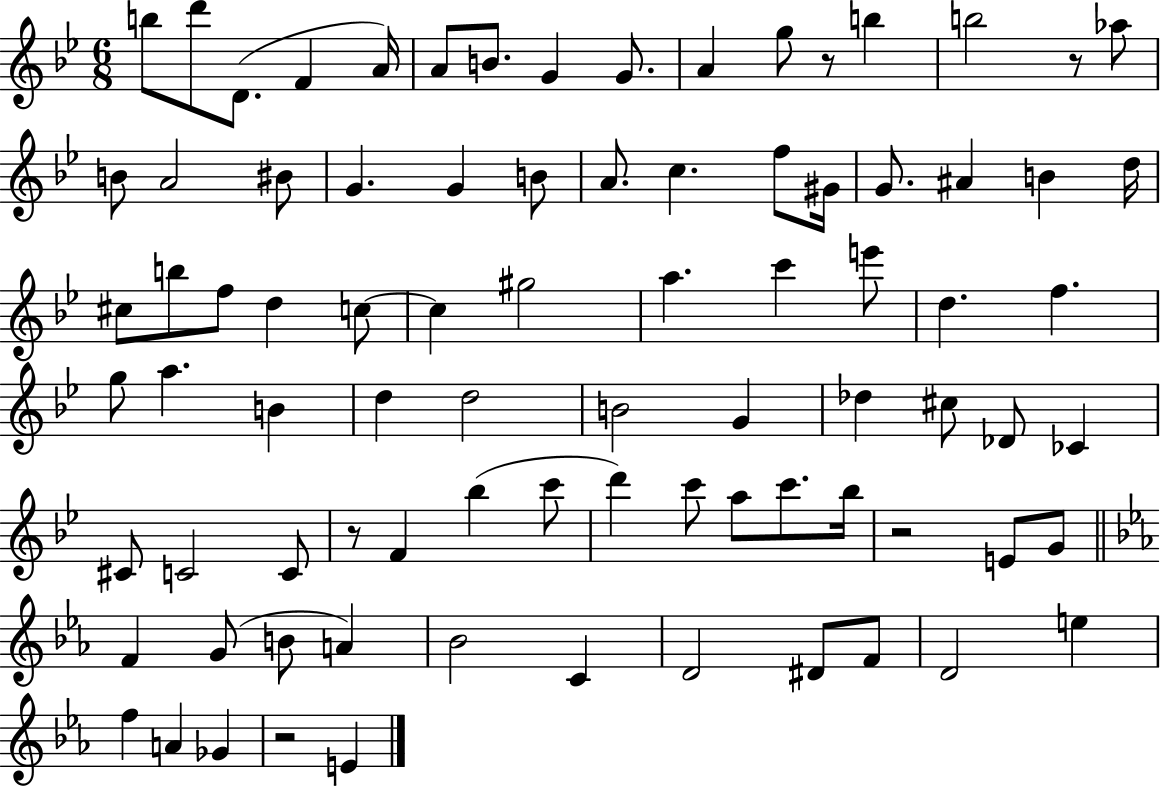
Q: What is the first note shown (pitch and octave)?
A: B5